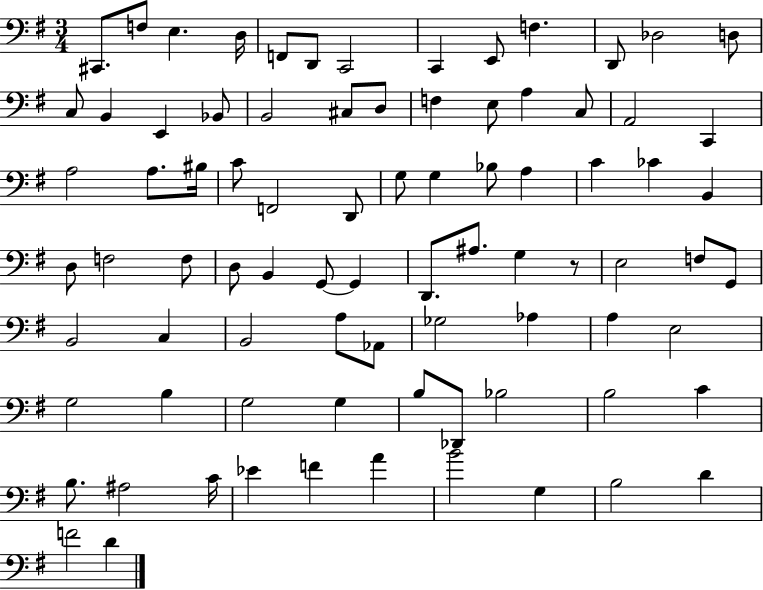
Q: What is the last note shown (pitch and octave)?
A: D4